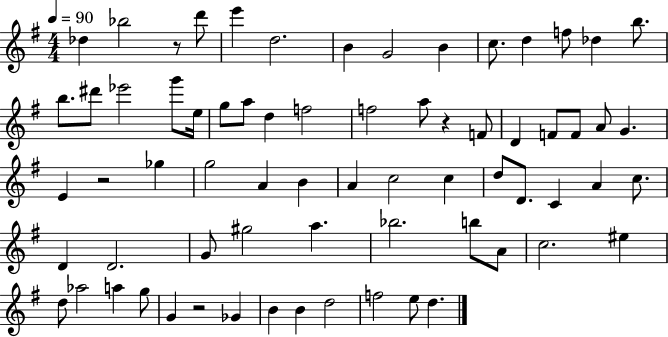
{
  \clef treble
  \numericTimeSignature
  \time 4/4
  \key g \major
  \tempo 4 = 90
  des''4 bes''2 r8 d'''8 | e'''4 d''2. | b'4 g'2 b'4 | c''8. d''4 f''8 des''4 b''8. | \break b''8. dis'''8 ees'''2 g'''8 e''16 | g''8 a''8 d''4 f''2 | f''2 a''8 r4 f'8 | d'4 f'8 f'8 a'8 g'4. | \break e'4 r2 ges''4 | g''2 a'4 b'4 | a'4 c''2 c''4 | d''8 d'8. c'4 a'4 c''8. | \break d'4 d'2. | g'8 gis''2 a''4. | bes''2. b''8 a'8 | c''2. eis''4 | \break d''8 aes''2 a''4 g''8 | g'4 r2 ges'4 | b'4 b'4 d''2 | f''2 e''8 d''4. | \break \bar "|."
}